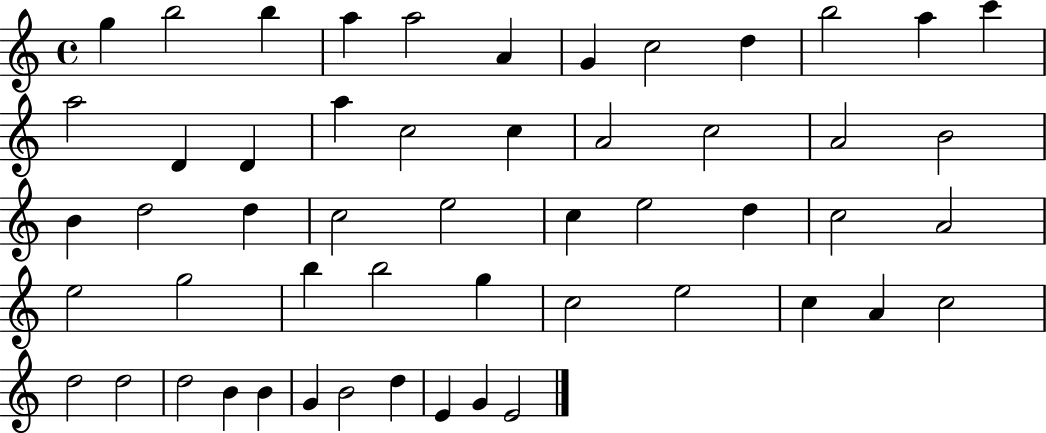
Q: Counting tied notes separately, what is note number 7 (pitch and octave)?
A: G4